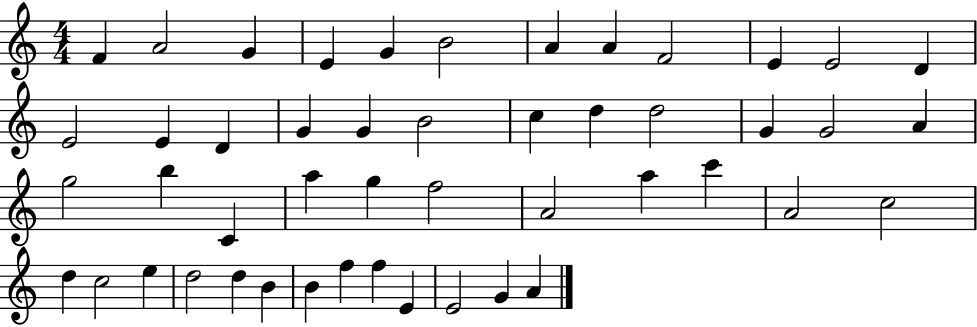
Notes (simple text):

F4/q A4/h G4/q E4/q G4/q B4/h A4/q A4/q F4/h E4/q E4/h D4/q E4/h E4/q D4/q G4/q G4/q B4/h C5/q D5/q D5/h G4/q G4/h A4/q G5/h B5/q C4/q A5/q G5/q F5/h A4/h A5/q C6/q A4/h C5/h D5/q C5/h E5/q D5/h D5/q B4/q B4/q F5/q F5/q E4/q E4/h G4/q A4/q